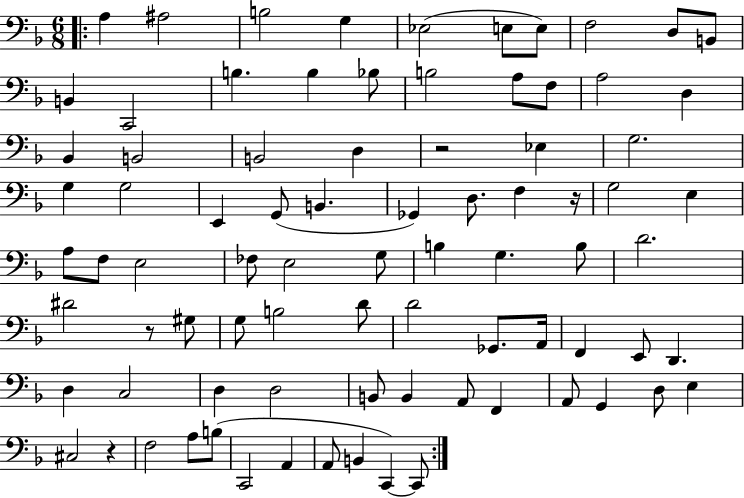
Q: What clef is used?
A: bass